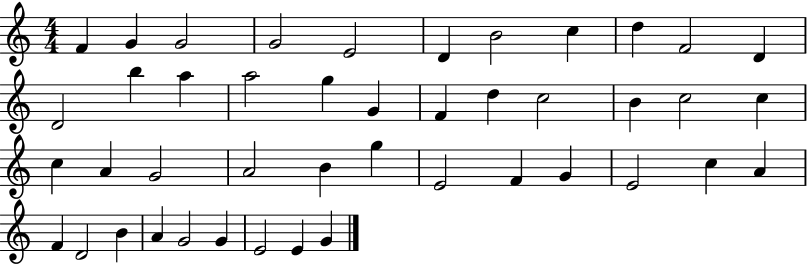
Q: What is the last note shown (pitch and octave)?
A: G4